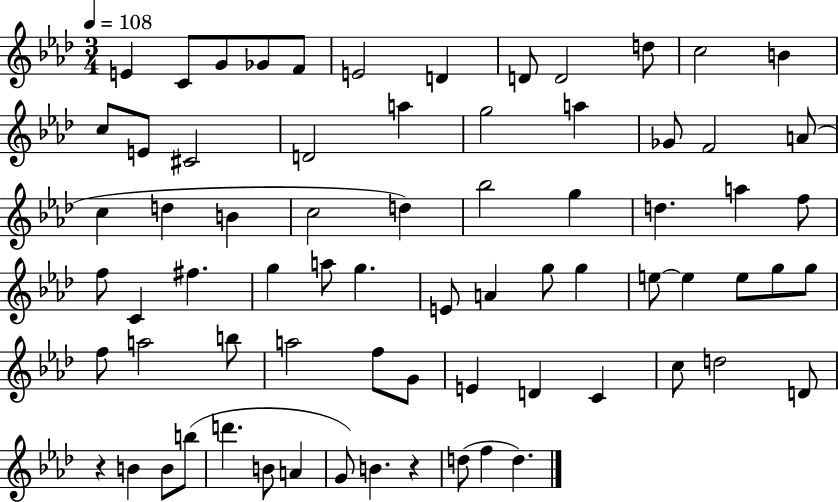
{
  \clef treble
  \numericTimeSignature
  \time 3/4
  \key aes \major
  \tempo 4 = 108
  e'4 c'8 g'8 ges'8 f'8 | e'2 d'4 | d'8 d'2 d''8 | c''2 b'4 | \break c''8 e'8 cis'2 | d'2 a''4 | g''2 a''4 | ges'8 f'2 a'8( | \break c''4 d''4 b'4 | c''2 d''4) | bes''2 g''4 | d''4. a''4 f''8 | \break f''8 c'4 fis''4. | g''4 a''8 g''4. | e'8 a'4 g''8 g''4 | e''8~ e''4 e''8 g''8 g''8 | \break f''8 a''2 b''8 | a''2 f''8 g'8 | e'4 d'4 c'4 | c''8 d''2 d'8 | \break r4 b'4 b'8 b''8( | d'''4. b'8 a'4 | g'8) b'4. r4 | d''8( f''4 d''4.) | \break \bar "|."
}